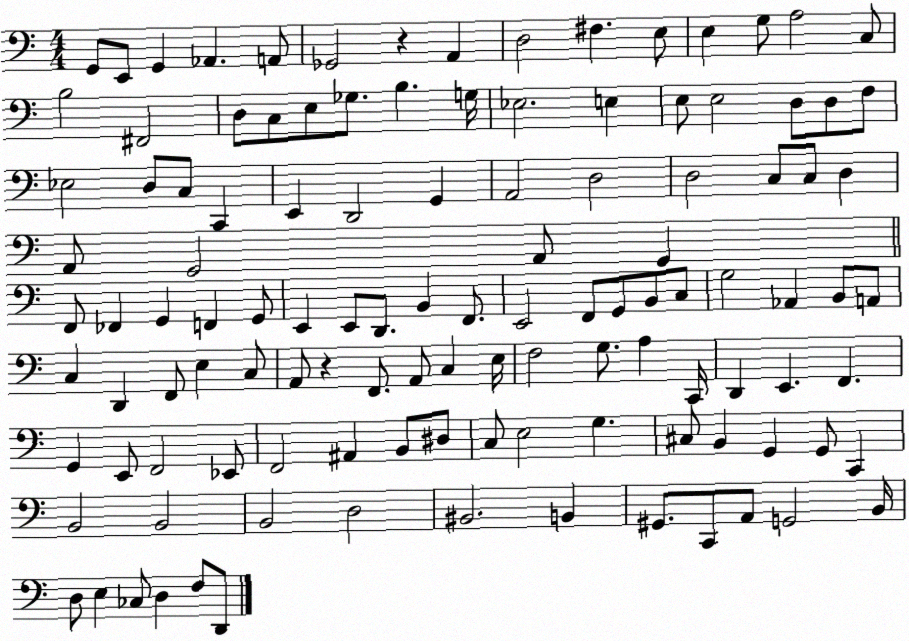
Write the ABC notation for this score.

X:1
T:
M:4/4
L:1/8
K:C clef=bass
G,, E,, G,,2 _A,,3 =A,, | _G,,4 z2 A,,2 | D,4 ^F,3 E, | E,2 G, A,4 C, |
B,4 ^F,,4 | D, C, E, _G,3/2 B,3 =G,/2 | _E,6 =E,2 | E, E,4 D, D, F, |
_E,4 D, C, C,,2 | E,,2 D,,4 G,,2 | A,,4 D,4 | D,4 C, C, D,2 |
A,, G,,4 A,, G,,2 ||
K:C clef=bass
F,, _F,,2 G,,2 =F,,2 G,, | E,,2 E,, D,,3/2 B,,2 F,,3/2 | E,,4 F,, G,, B,, C, | G,4 _A,,2 B,, =A,, |
C,2 D,,2 F,, E,2 C, | A,, z2 F,,3/2 A,, C,2 E,/2 | F,4 G,3/2 A,2 C,,/2 | D,,2 E,,3 F,,3 |
G,,2 E,, F,,4 _E,, | F,,4 ^A,,2 B,, ^D, | C, E,4 G,3 | ^C, B,,2 G,,2 G,, =C,,2 |
B,,4 B,,4 | B,,4 D,4 | ^B,,6 =B,,2 | ^G,,3/2 C,, A,, =G,,4 B,,/2 |
D, E,2 _C, D,2 F, D,, |]